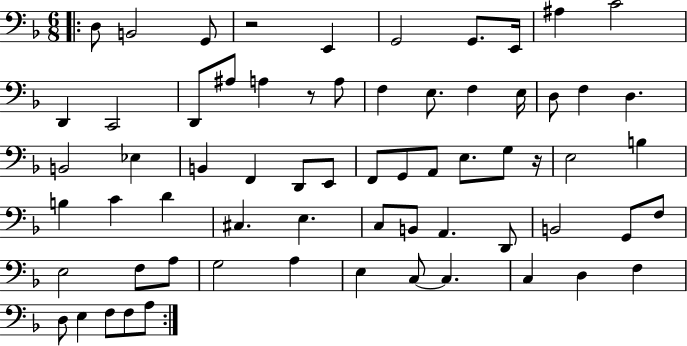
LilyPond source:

{
  \clef bass
  \numericTimeSignature
  \time 6/8
  \key f \major
  \repeat volta 2 { \bar ".|:" d8 b,2 g,8 | r2 e,4 | g,2 g,8. e,16 | ais4 c'2 | \break d,4 c,2 | d,8 ais8 a4 r8 a8 | f4 e8. f4 e16 | d8 f4 d4. | \break b,2 ees4 | b,4 f,4 d,8 e,8 | f,8 g,8 a,8 e8. g8 r16 | e2 b4 | \break b4 c'4 d'4 | cis4. e4. | c8 b,8 a,4. d,8 | b,2 g,8 f8 | \break e2 f8 a8 | g2 a4 | e4 c8~ c4. | c4 d4 f4 | \break d8 e4 f8 f8 a8 | }
}